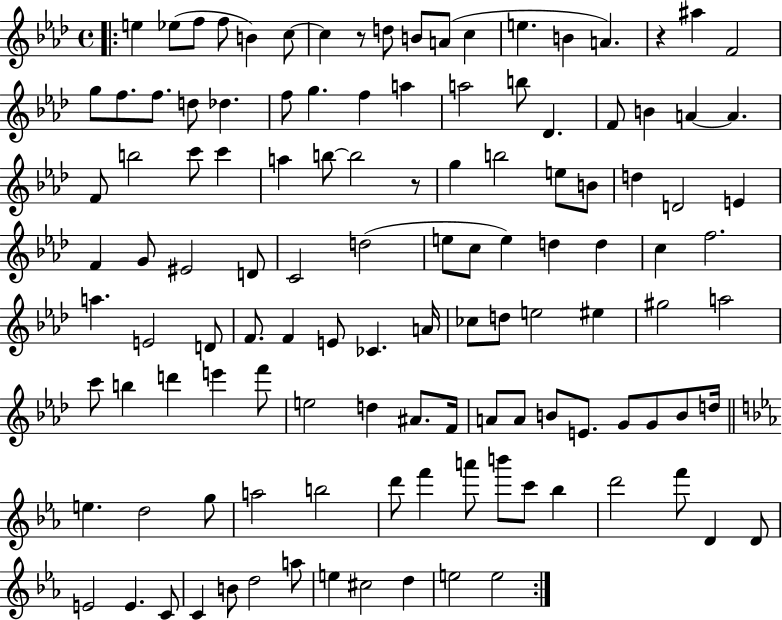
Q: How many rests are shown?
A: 3